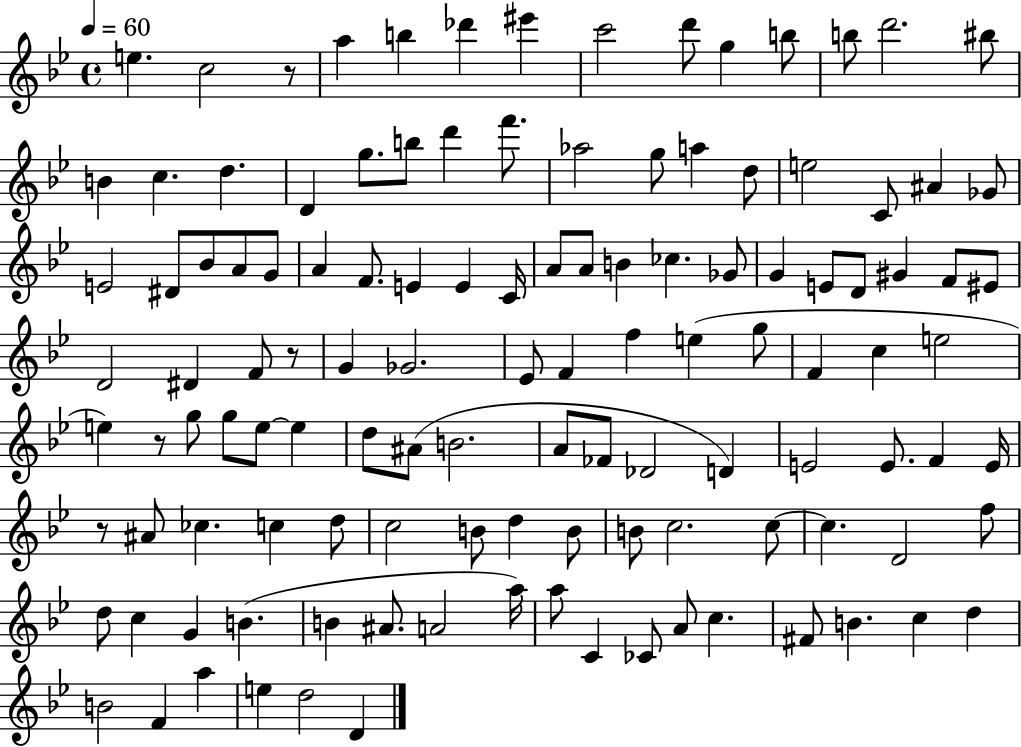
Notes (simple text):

E5/q. C5/h R/e A5/q B5/q Db6/q E#6/q C6/h D6/e G5/q B5/e B5/e D6/h. B#5/e B4/q C5/q. D5/q. D4/q G5/e. B5/e D6/q F6/e. Ab5/h G5/e A5/q D5/e E5/h C4/e A#4/q Gb4/e E4/h D#4/e Bb4/e A4/e G4/e A4/q F4/e. E4/q E4/q C4/s A4/e A4/e B4/q Cb5/q. Gb4/e G4/q E4/e D4/e G#4/q F4/e E#4/e D4/h D#4/q F4/e R/e G4/q Gb4/h. Eb4/e F4/q F5/q E5/q G5/e F4/q C5/q E5/h E5/q R/e G5/e G5/e E5/e E5/q D5/e A#4/e B4/h. A4/e Fb4/e Db4/h D4/q E4/h E4/e. F4/q E4/s R/e A#4/e Cb5/q. C5/q D5/e C5/h B4/e D5/q B4/e B4/e C5/h. C5/e C5/q. D4/h F5/e D5/e C5/q G4/q B4/q. B4/q A#4/e. A4/h A5/s A5/e C4/q Cb4/e A4/e C5/q. F#4/e B4/q. C5/q D5/q B4/h F4/q A5/q E5/q D5/h D4/q